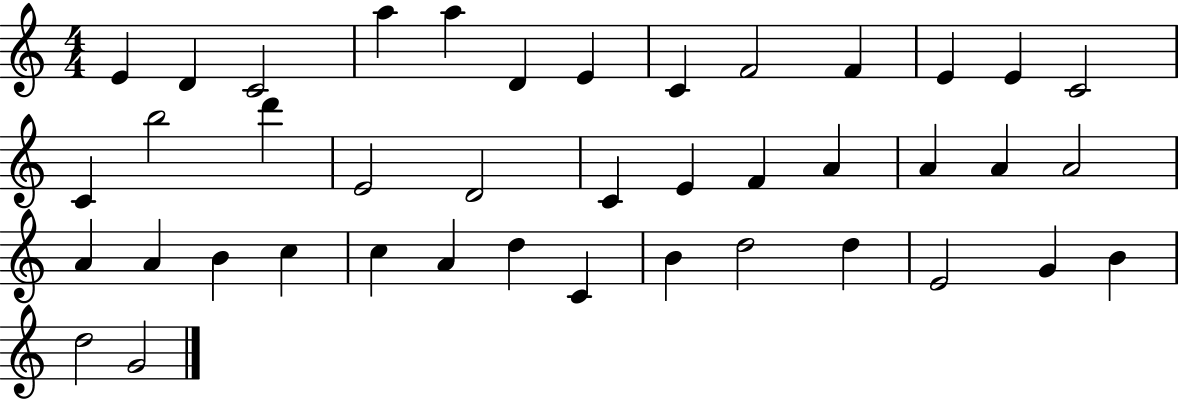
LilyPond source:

{
  \clef treble
  \numericTimeSignature
  \time 4/4
  \key c \major
  e'4 d'4 c'2 | a''4 a''4 d'4 e'4 | c'4 f'2 f'4 | e'4 e'4 c'2 | \break c'4 b''2 d'''4 | e'2 d'2 | c'4 e'4 f'4 a'4 | a'4 a'4 a'2 | \break a'4 a'4 b'4 c''4 | c''4 a'4 d''4 c'4 | b'4 d''2 d''4 | e'2 g'4 b'4 | \break d''2 g'2 | \bar "|."
}